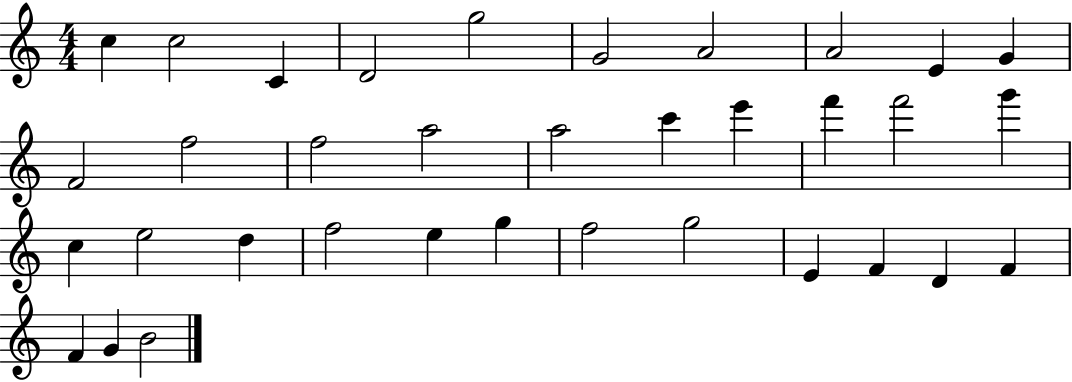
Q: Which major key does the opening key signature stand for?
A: C major